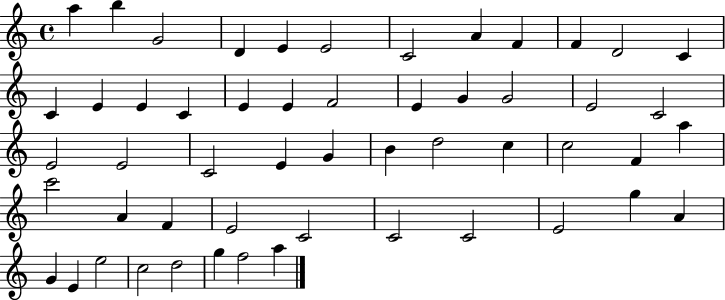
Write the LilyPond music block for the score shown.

{
  \clef treble
  \time 4/4
  \defaultTimeSignature
  \key c \major
  a''4 b''4 g'2 | d'4 e'4 e'2 | c'2 a'4 f'4 | f'4 d'2 c'4 | \break c'4 e'4 e'4 c'4 | e'4 e'4 f'2 | e'4 g'4 g'2 | e'2 c'2 | \break e'2 e'2 | c'2 e'4 g'4 | b'4 d''2 c''4 | c''2 f'4 a''4 | \break c'''2 a'4 f'4 | e'2 c'2 | c'2 c'2 | e'2 g''4 a'4 | \break g'4 e'4 e''2 | c''2 d''2 | g''4 f''2 a''4 | \bar "|."
}